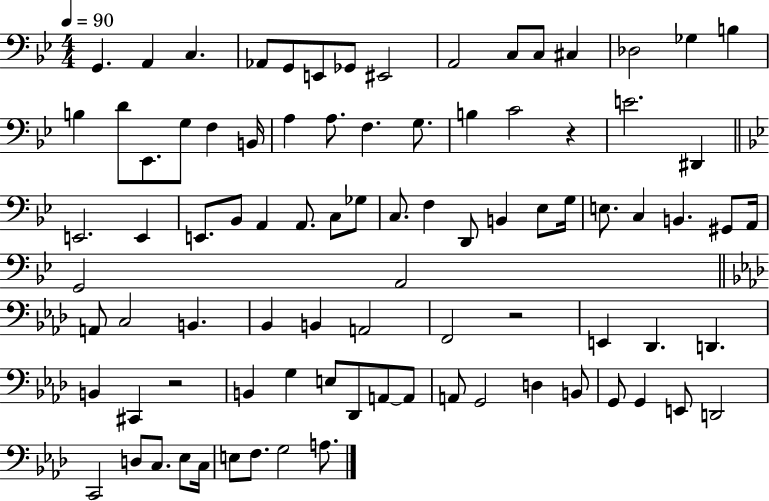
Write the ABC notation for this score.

X:1
T:
M:4/4
L:1/8
Q:1/4=90
K:Bb clef=bass
G,,3 A,,2 C,3 | _A,, G,, =E,, _G,, ^E,,4 | A,,4 C, C, ^C,2 | _D,4 _G,2 =B,2 |
=B,2 D E,,3/2 G, F,2 =B,,/2 | A,2 A,3/2 F,3 G,3/2 | =B,2 C4 z2 | =E6 ^D,,2 ||
K:Bb clef=bass
=E,,6 =E,,2 | =E,,3/2 B,, A,,2 A,,3/2 C, _G, | C,3/2 F,2 D,, =B,,2 E, G,/2 | =E,3/2 C,2 =B,,3 ^G,, A,,/2 |
G,,4 A,,4 ||
K:Ab clef=bass
=A,, C,4 =B,,3 | B,,2 =B,,2 =A,,4 | F,,4 z4 | =E,,2 D,,3 =D,,3 |
=B,,2 ^C,,2 z4 | =B,,2 G,2 =E, D,, =A,,- =A,, | =A,, G,,4 =D,2 =B,, | G,, G,,2 =E,, =D,,4 |
C,,4 =D, C,3/2 E, C,/2 | =E, F,3/2 G,4 =A,3/2 |]